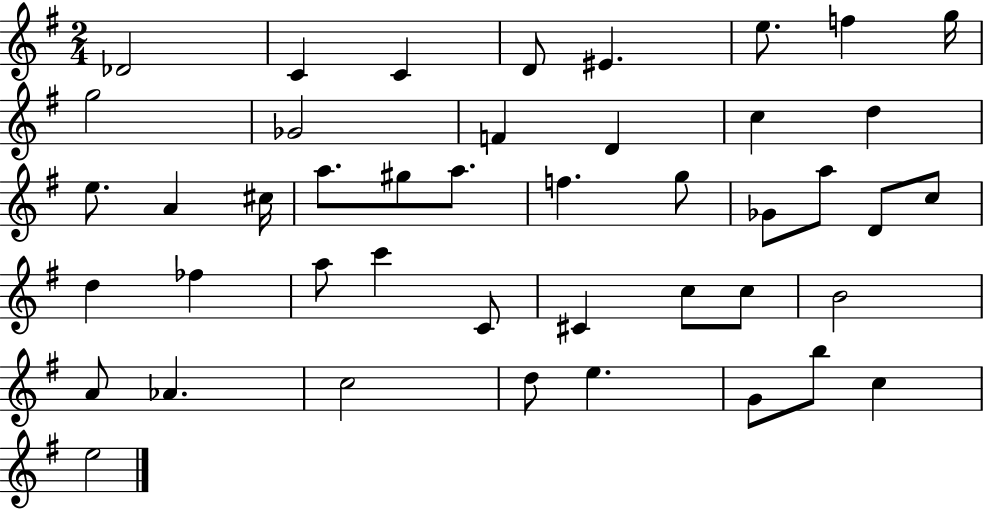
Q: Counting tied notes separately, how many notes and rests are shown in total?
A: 44